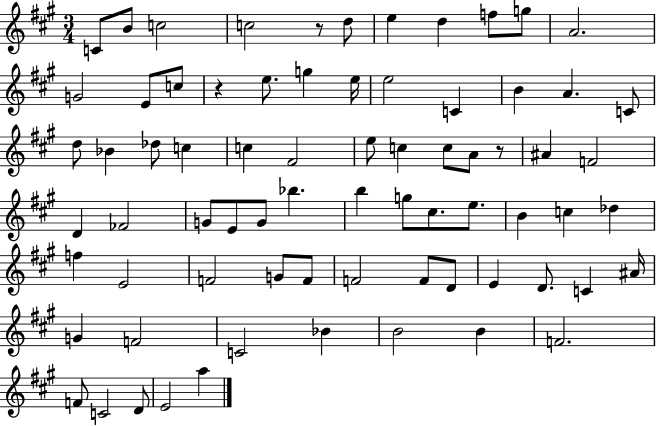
C4/e B4/e C5/h C5/h R/e D5/e E5/q D5/q F5/e G5/e A4/h. G4/h E4/e C5/e R/q E5/e. G5/q E5/s E5/h C4/q B4/q A4/q. C4/e D5/e Bb4/q Db5/e C5/q C5/q F#4/h E5/e C5/q C5/e A4/e R/e A#4/q F4/h D4/q Fb4/h G4/e E4/e G4/e Bb5/q. B5/q G5/e C#5/e. E5/e. B4/q C5/q Db5/q F5/q E4/h F4/h G4/e F4/e F4/h F4/e D4/e E4/q D4/e. C4/q A#4/s G4/q F4/h C4/h Bb4/q B4/h B4/q F4/h. F4/e C4/h D4/e E4/h A5/q